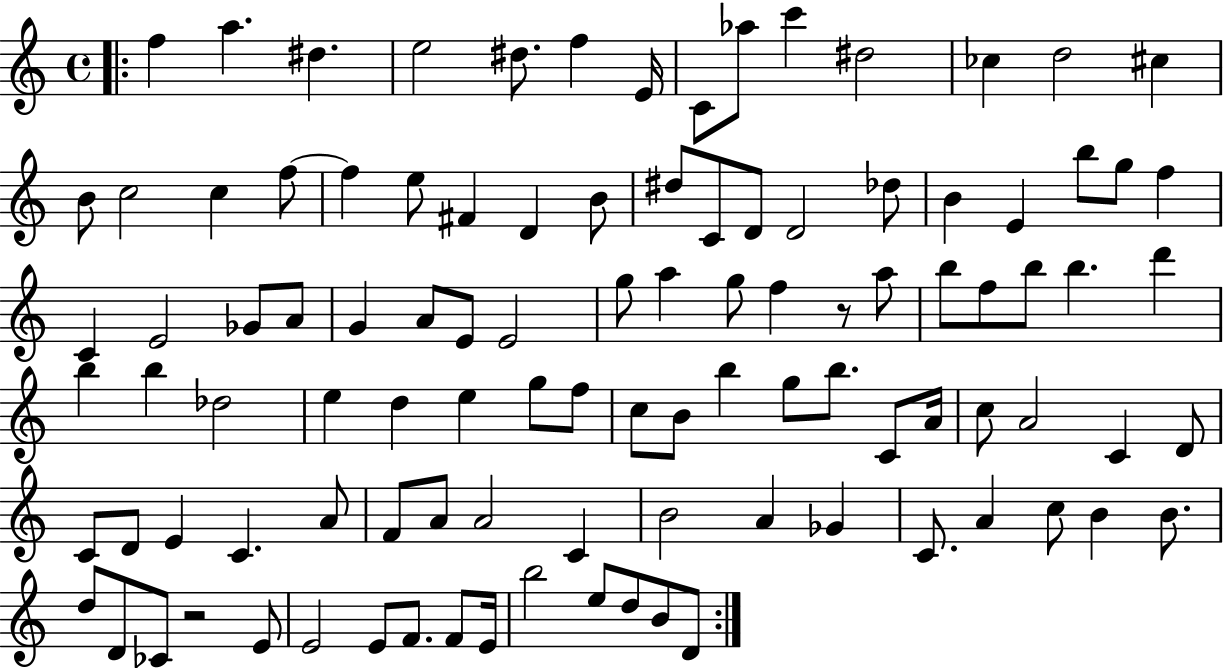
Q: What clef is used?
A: treble